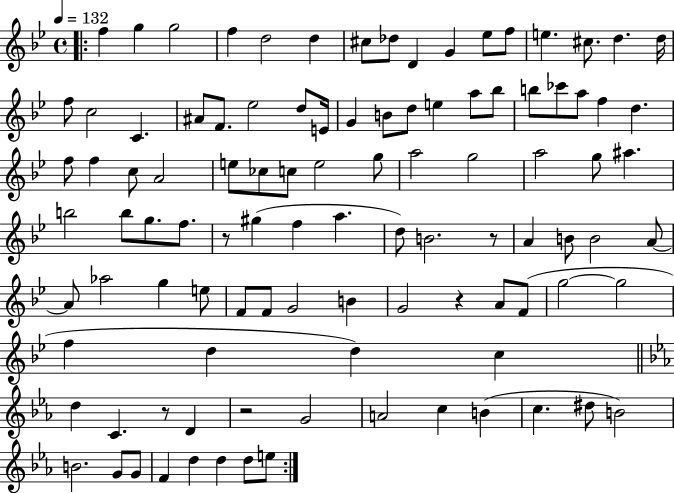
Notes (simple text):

F5/q G5/q G5/h F5/q D5/h D5/q C#5/e Db5/e D4/q G4/q Eb5/e F5/e E5/q. C#5/e. D5/q. D5/s F5/e C5/h C4/q. A#4/e F4/e. Eb5/h D5/e E4/s G4/q B4/e D5/e E5/q A5/e Bb5/e B5/e Cb6/e A5/e F5/q D5/q. F5/e F5/q C5/e A4/h E5/e Cb5/e C5/e E5/h G5/e A5/h G5/h A5/h G5/e A#5/q. B5/h B5/e G5/e. F5/e. R/e G#5/q F5/q A5/q. D5/e B4/h. R/e A4/q B4/e B4/h A4/e A4/e Ab5/h G5/q E5/e F4/e F4/e G4/h B4/q G4/h R/q A4/e F4/e G5/h G5/h F5/q D5/q D5/q C5/q D5/q C4/q. R/e D4/q R/h G4/h A4/h C5/q B4/q C5/q. D#5/e B4/h B4/h. G4/e G4/e F4/q D5/q D5/q D5/e E5/e